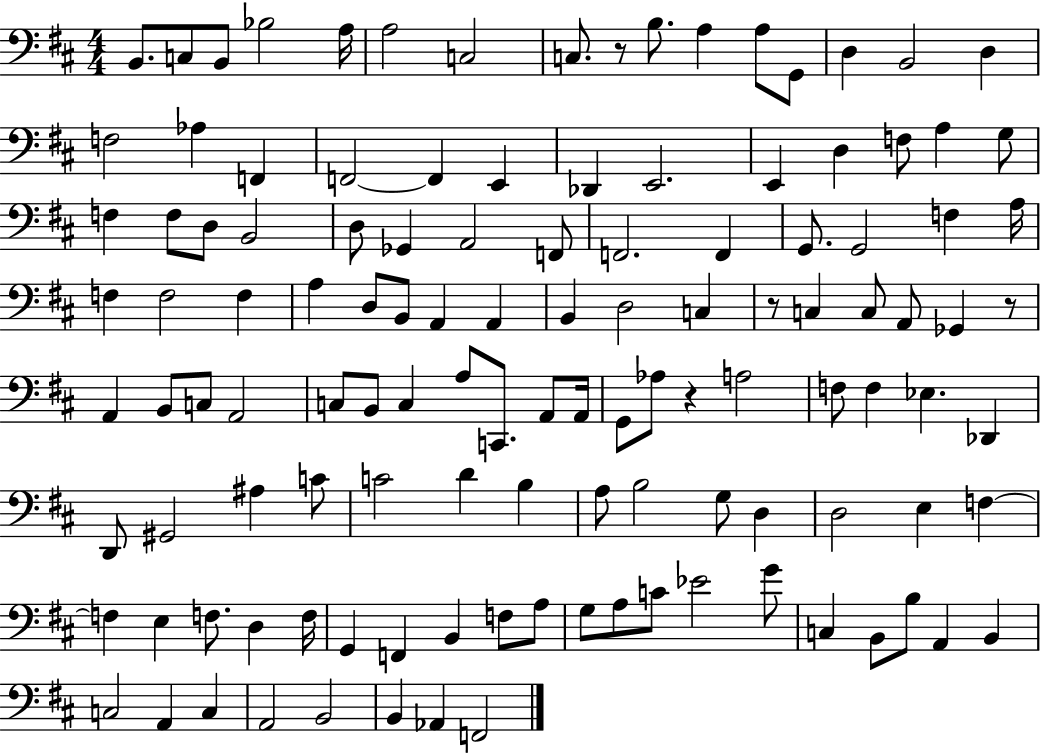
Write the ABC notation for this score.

X:1
T:
M:4/4
L:1/8
K:D clef=bass
B,,3/2 =C, B,, _B,4 A,/2 | A,4 =C,4 | =C,3/2 z B,3/2 A,2 A, G,, | D,2 B,,4 D,2 |
=F,4 _A,2 =F,,2 | =F,,4- =F,,2 E,,2 | _D,,2 E,,6 | E,,2 D,2 =F, A,2 G, |
=F,2 =F, D, B,,4 | D, _G,,2 A,,4 =F,, | =F,,6 =F,,2 | G,,3/2 G,,4 =F,2 A,/2 |
=F,2 =F,4 =F,2 | A,2 D, B,, A,,2 A,,2 | B,,2 D,4 =C,2 | z =C,2 =C, A,, _G,,2 z |
A,,2 B,, =C, A,,4 | =C, B,, =C,2 A, =C,,3/2 A,, A,,/2 | G,, _A, z2 =A,4 | =F, =F,2 _E,3 _D,,2 |
D,, ^G,,4 ^A,2 =C | =C4 D2 B,2 | A, B,4 G, D,2 | D,4 E,2 =F,2- |
=F,2 E,2 =F,3/2 D,2 =F,/2 | G,,2 =F,,2 B,,2 =F, A, | G, A, =C _E4 G | =C,2 B,, B, A,,2 B,,2 |
=C,4 A,,2 =C,2 | A,,4 B,,4 | B,,2 _A,,2 =F,,4 |]